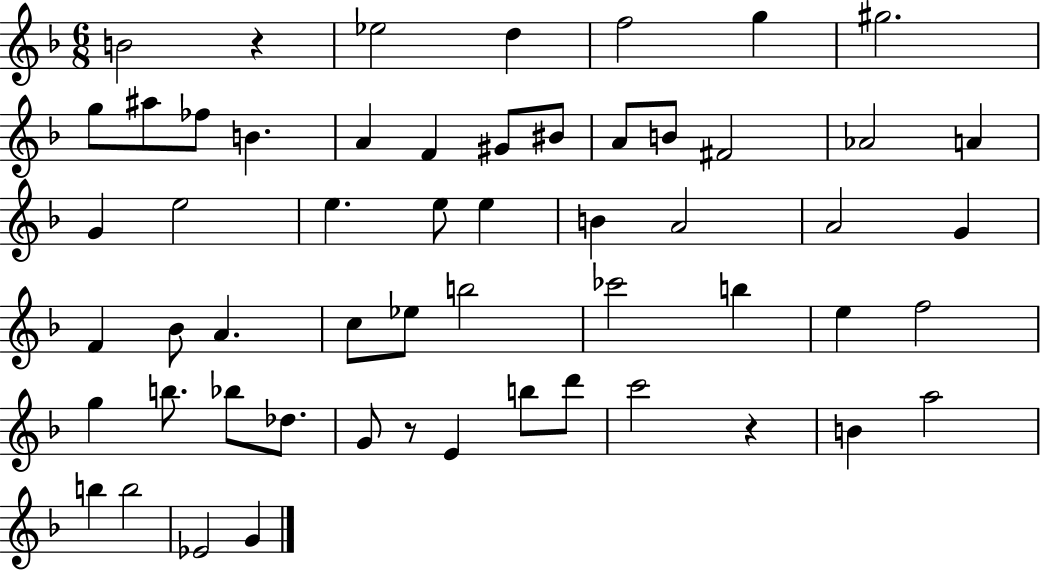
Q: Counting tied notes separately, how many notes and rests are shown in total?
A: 56